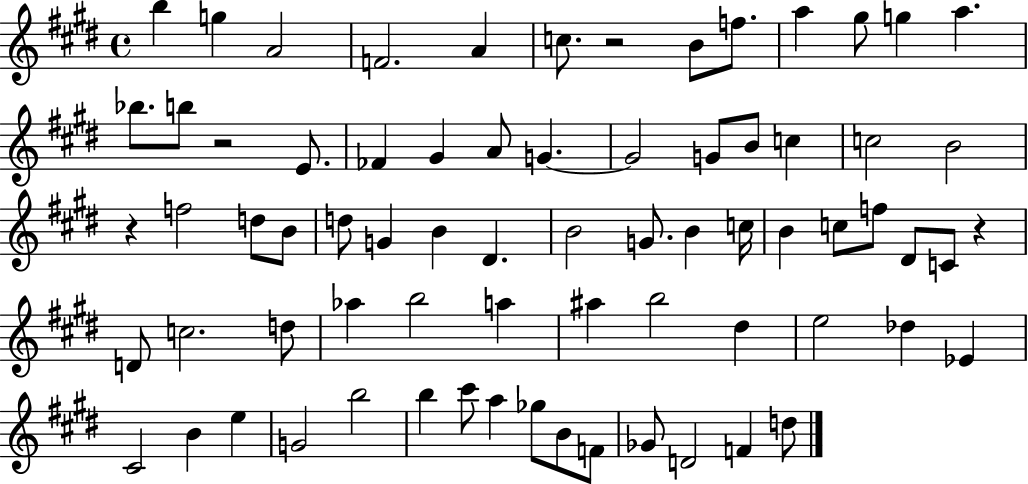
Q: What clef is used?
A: treble